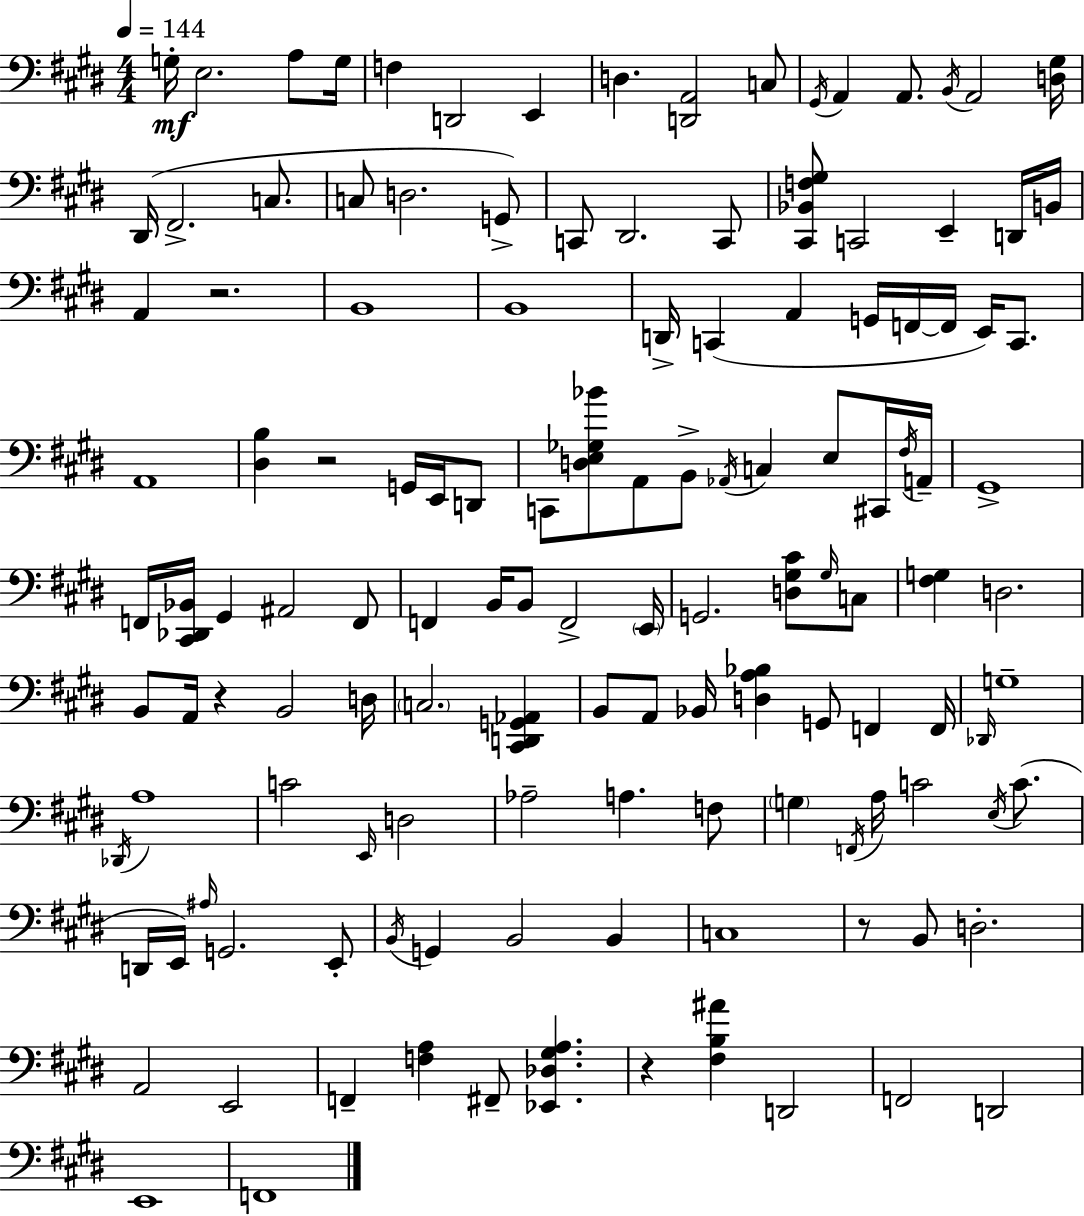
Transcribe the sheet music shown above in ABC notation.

X:1
T:
M:4/4
L:1/8
Q:1/4=144
K:E clef=bass
!mf!.=G,/2 E,6 A, =G,/2 | =F,2 =D,,4 E,,2 | =D,3 [=D,,A,,]4 =C, | {/G,,/2} A,,2 A,,3/2 {/B,,/2} A,,4 [=D,G,]/2 |
(D,,/2 !accent!F,,6 =C,3/2 | =C, =D,6 !accent!=G,,) | =C,, D,,6 =C,, | [C,,_B,,=F,G,] =C,,4 !tenuto!E,,2 =D,,/2 =B,,/2 |
A,,2 z6 | B,,8 | B,,8 | !accent!=D,,/2 (=C,,2 A,,2 =G,,/2 =F,,/2- =F,,/2 E,,/2) =C,,3/2 |
A,,8 | [D,B,]2 z4 =G,,/2 E,,/2 =D,, | =C,, [=D,E,_G,_B] A,, !accent!=B,, {/_A,,/2} =C,2 E, ^C,,/2 {/F,/2} !tenuto!=A,,/2 | !accent!G,,8 |
=F,,/2 [C,,_D,,_B,,]/2 G,,2 ^A,,4 =F,, | =F,,2 B,,/2 B,, !accent!=F,,4 E,,/2 | =G,,6 [=D,^G,C] {^G,/2} =C, | [F,=G,]2 =D,6 |
B,, A,,/2 z2 B,,4 =D,/2 | =C,6 [^C,,=D,,=G,,_A,,]2 | B,, A,, _B,,/2 [=D,A,_B,]2 =G,, =F,,2 =F,,/2 | {_D,,/2} !tenuto!=G,8 |
{/_D,,/2} A,8 | =C4 {E,,/2} =D,4 | !tenuto!_A,4 =A,3 =F, | =G,2 {/=F,,/2} A,/2 =C4 {/E,/2} (=C3/2 |
=D,,/2 E,,/2) {^A,/2} =G,,6 .E,, | {/B,,/2} =G,,2 B,,4 B,,2 | =C,8 | z B,, .=D,6 |
A,,4 E,,4 | !tenuto!=F,,2 [=F,A,]2 !tenuto!^F,, [_E,,_D,G,A,]3 | z2 [F,B,^A]2 =D,,4 | =F,,4 =D,,4 |
E,,8 | =F,,8 |]